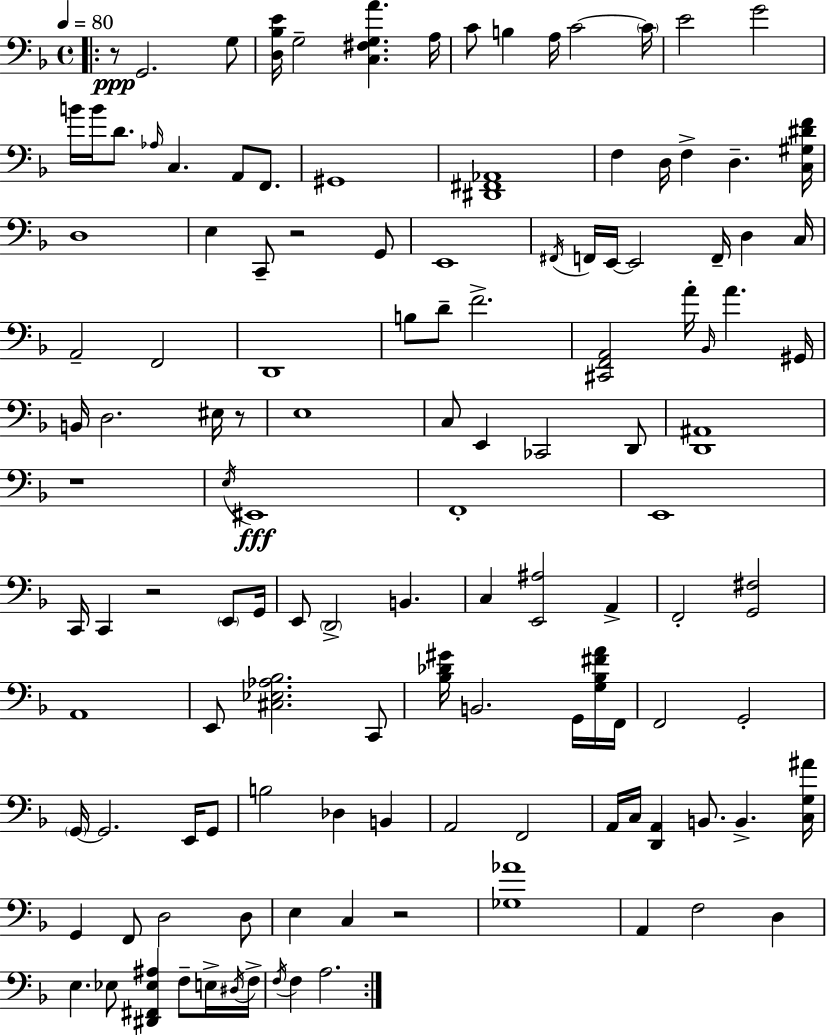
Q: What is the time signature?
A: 4/4